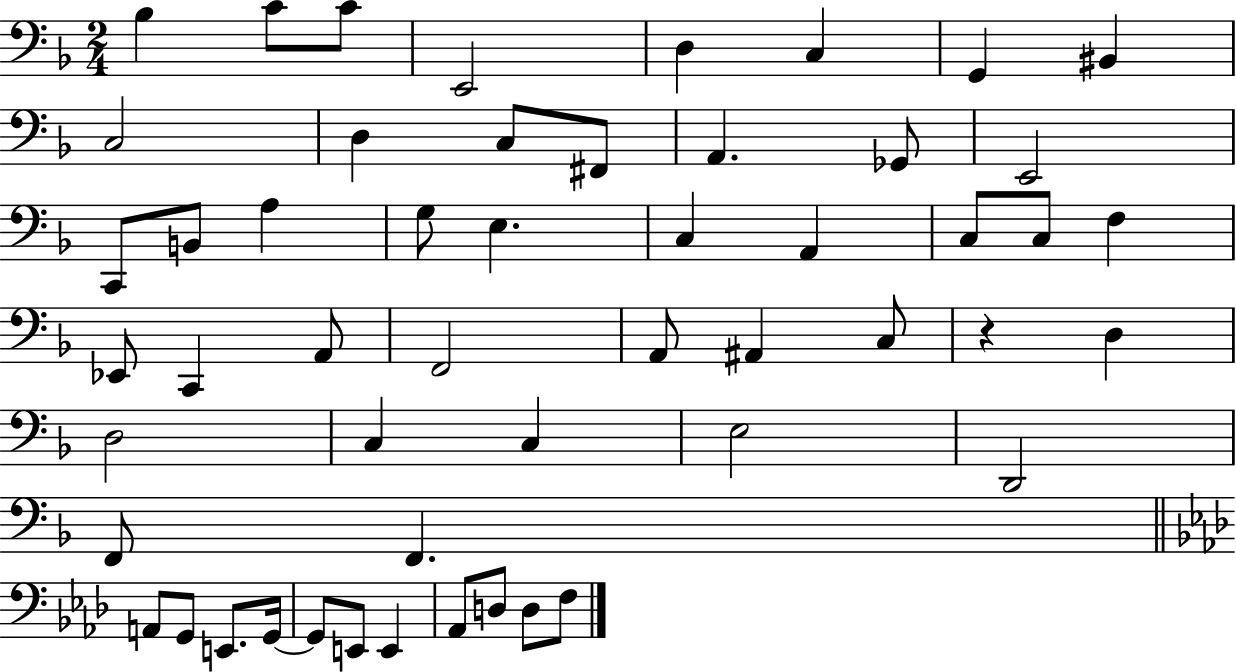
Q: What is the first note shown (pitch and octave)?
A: Bb3